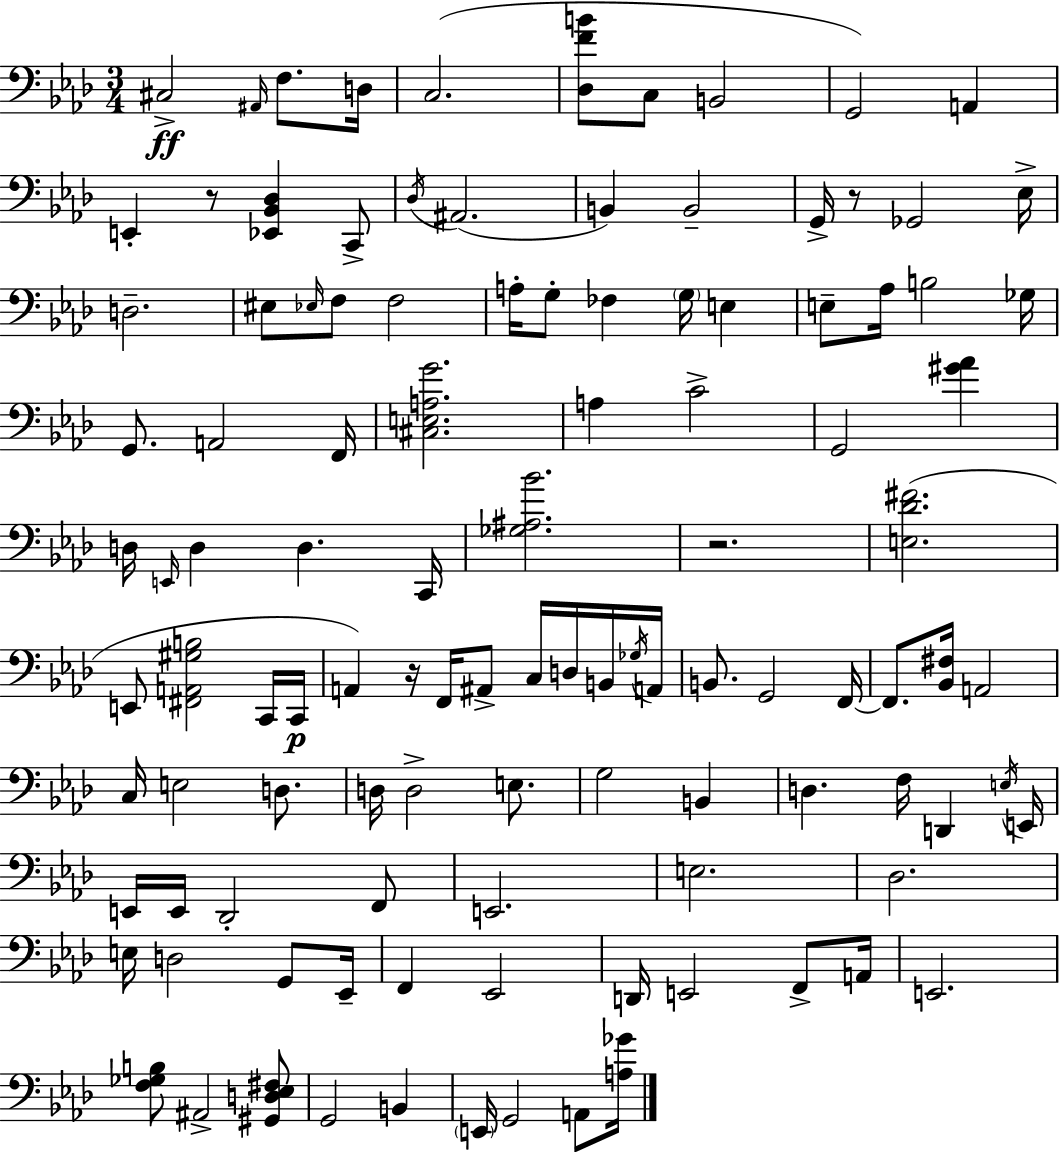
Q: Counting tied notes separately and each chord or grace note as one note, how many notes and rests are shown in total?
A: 111